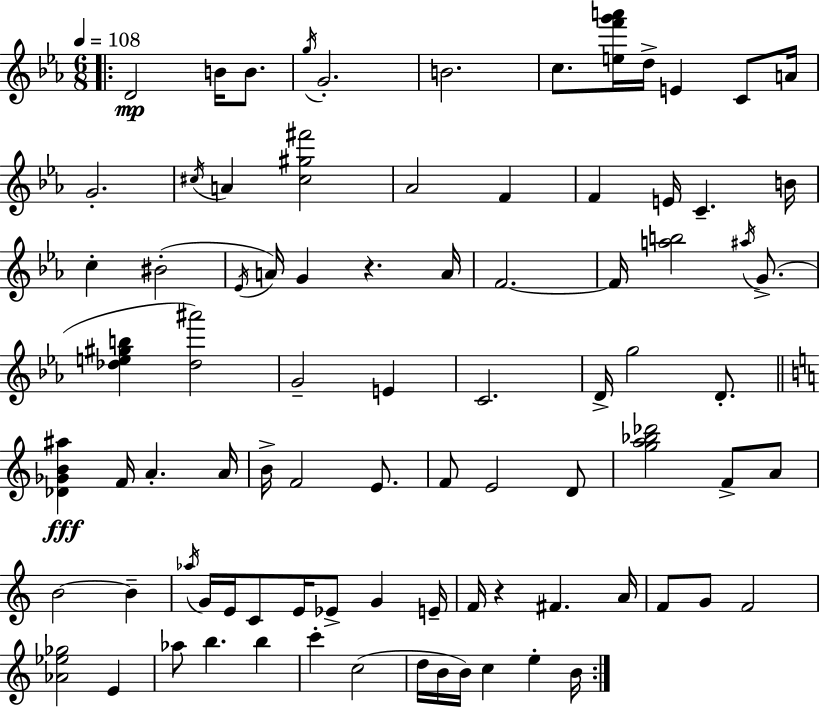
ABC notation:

X:1
T:
M:6/8
L:1/8
Q:1/4=108
K:Eb
|: !mp!D4 =B/2 =B3/2 | {/g/2} .G6 | =B6 | c3/2 [=ef'g'=a']/2 !accent!d/2 =E2 C =A/2 |
.G6 | {/^c/2} =A2 [^c^g^f']4 | A4 F2 | F2 =E/2 !tenuto!C3 =B/2 |
.c2 (.^B4 | {/E/2} =A/2) G2 z3 =A/2 | F6- | F/2 [=a=b]4 {/^a/2} (!accent!G3/2 |
[_d=e^g=b]2 [_d^a']4) | !tenuto!G4 =E2 | C6 | !accent!D/2 g4 .D3/2 ||
K:C
!fff![_D_GB^a]2 F/2 .=A3 =A/2 | !accent!B/2 F4 E3/2 | F E4 D | [ga_b_d']4 !accent!F A |
B4- !tenuto!B2 | {/_a/2} G/2 E/2 C E/2 !accent!_E G2 !tenuto!=E/2 | F/2 z2 ^F3 A/2 | F G F4 |
[_A_e_g]4 =E2 | _a b3 b2 | .c'2 (c4 | d/2 B/2 B/2) c2 .e2 B/2 :|